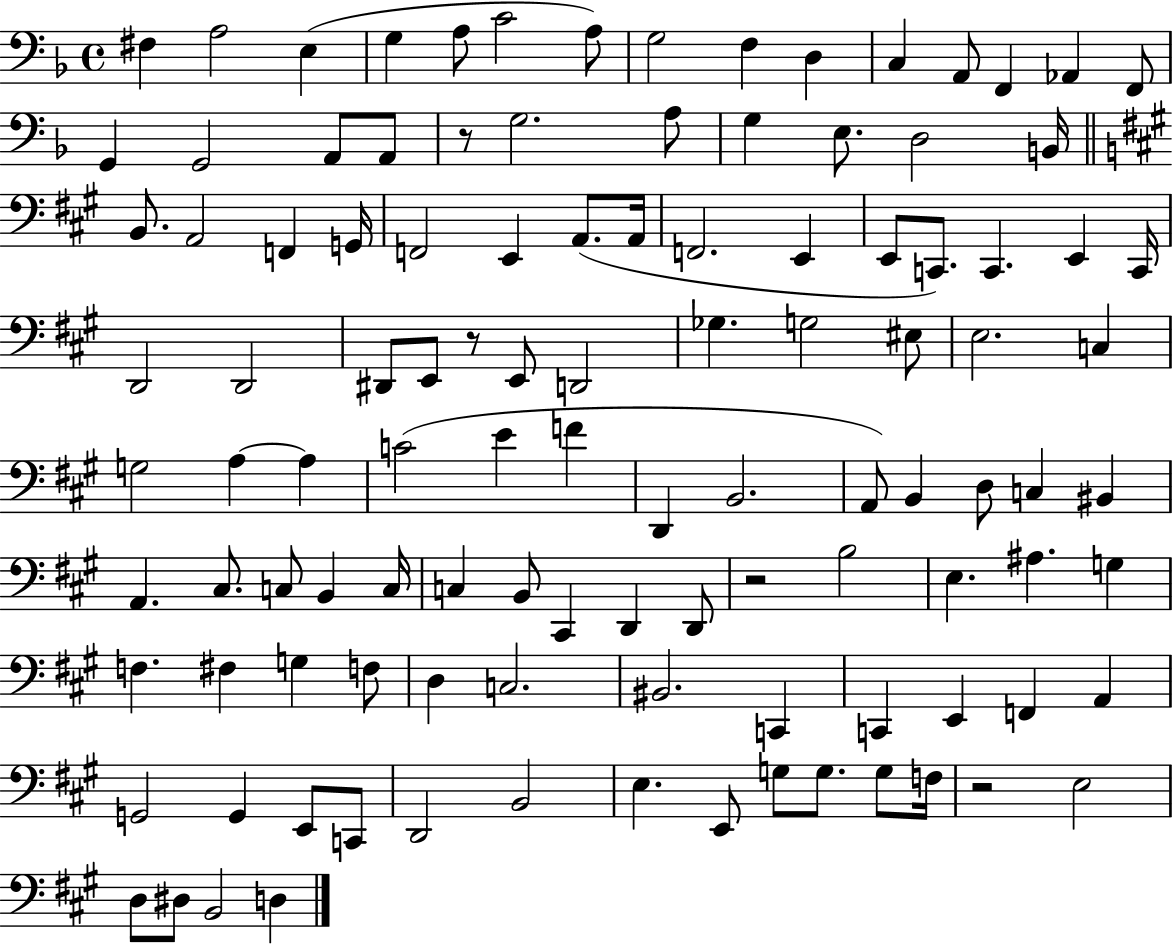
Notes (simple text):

F#3/q A3/h E3/q G3/q A3/e C4/h A3/e G3/h F3/q D3/q C3/q A2/e F2/q Ab2/q F2/e G2/q G2/h A2/e A2/e R/e G3/h. A3/e G3/q E3/e. D3/h B2/s B2/e. A2/h F2/q G2/s F2/h E2/q A2/e. A2/s F2/h. E2/q E2/e C2/e. C2/q. E2/q C2/s D2/h D2/h D#2/e E2/e R/e E2/e D2/h Gb3/q. G3/h E#3/e E3/h. C3/q G3/h A3/q A3/q C4/h E4/q F4/q D2/q B2/h. A2/e B2/q D3/e C3/q B#2/q A2/q. C#3/e. C3/e B2/q C3/s C3/q B2/e C#2/q D2/q D2/e R/h B3/h E3/q. A#3/q. G3/q F3/q. F#3/q G3/q F3/e D3/q C3/h. B#2/h. C2/q C2/q E2/q F2/q A2/q G2/h G2/q E2/e C2/e D2/h B2/h E3/q. E2/e G3/e G3/e. G3/e F3/s R/h E3/h D3/e D#3/e B2/h D3/q